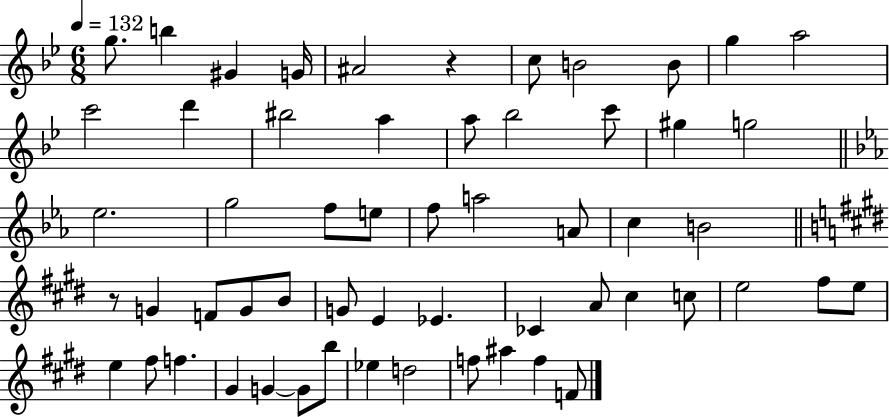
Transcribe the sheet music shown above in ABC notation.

X:1
T:
M:6/8
L:1/8
Q:1/4=132
K:Bb
g3/2 =b2 ^G2 =G/2 | ^A4 z2 | c =B4 =B | g2 a4 |
c'4 d'2 | ^b4 a2 | a b4 c' | ^g2 =g4 ||
K:Cm
e6 | g4 f =e | f =a4 =A | c2 =B4 ||
K:E
z =G2 =F =G B | =G E2 _E3 | _C2 A ^c2 =c | e4 f e |
e2 f =f3 | G2 =G2- =G b | _e2 =d4 | =f ^a2 =f2 =F |]